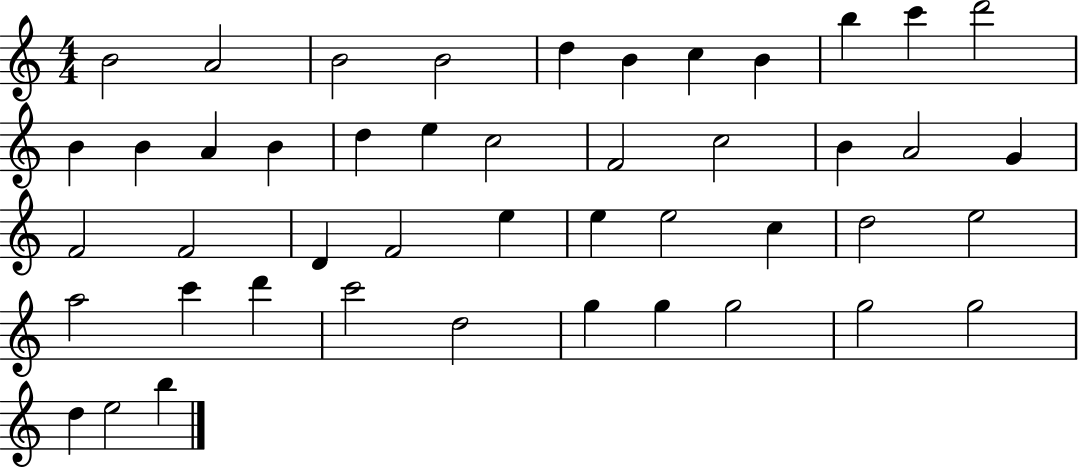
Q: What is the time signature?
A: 4/4